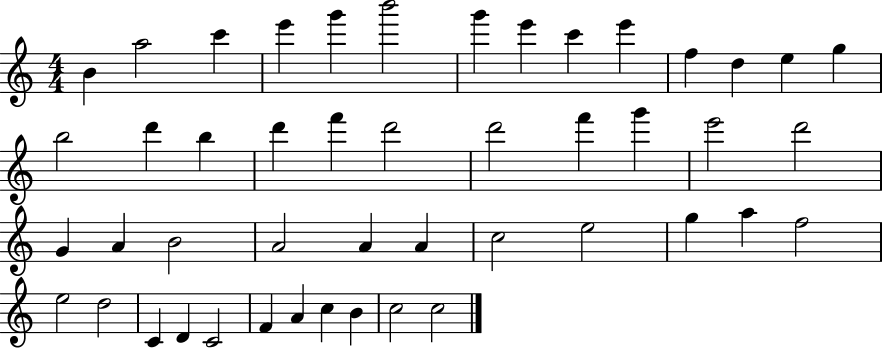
X:1
T:
M:4/4
L:1/8
K:C
B2 a4 c'2 | e'2 g'2 b'4 | g'2 e'2 c'2 e'2 | f2 d2 e2 g2 |
b4 d'2 b2 | d'2 f'2 d'4 | d'4 f'2 g'2 | e'4 d'4 |
G2 A2 B4 | A4 A2 A2 | c4 e4 | g2 a2 f4 |
e4 d4 | C2 D2 C4 | F2 A2 c2 B2 | c4 c4 |]